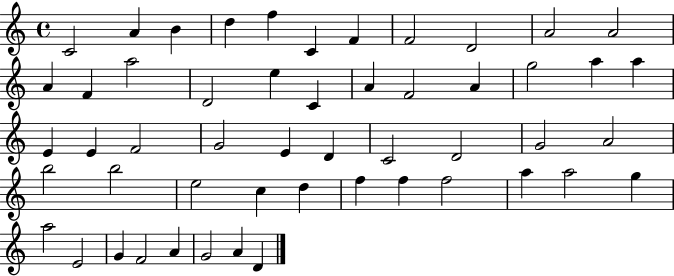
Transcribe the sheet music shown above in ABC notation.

X:1
T:
M:C
L:1/8
K:C
C4 A2 B2 | d2 f2 C2 F2 | F4 D4 | A4 A4 |
A2 F2 a4 | D4 e2 C2 | A2 F4 A2 | g4 a2 a2 |
E2 E2 F4 | G4 E2 D2 | C4 D4 | G4 A4 |
b4 b4 | e4 c2 d2 | f2 f2 f4 | a2 a4 g2 |
a4 E4 | G2 F4 A2 | G4 A2 D2 |]